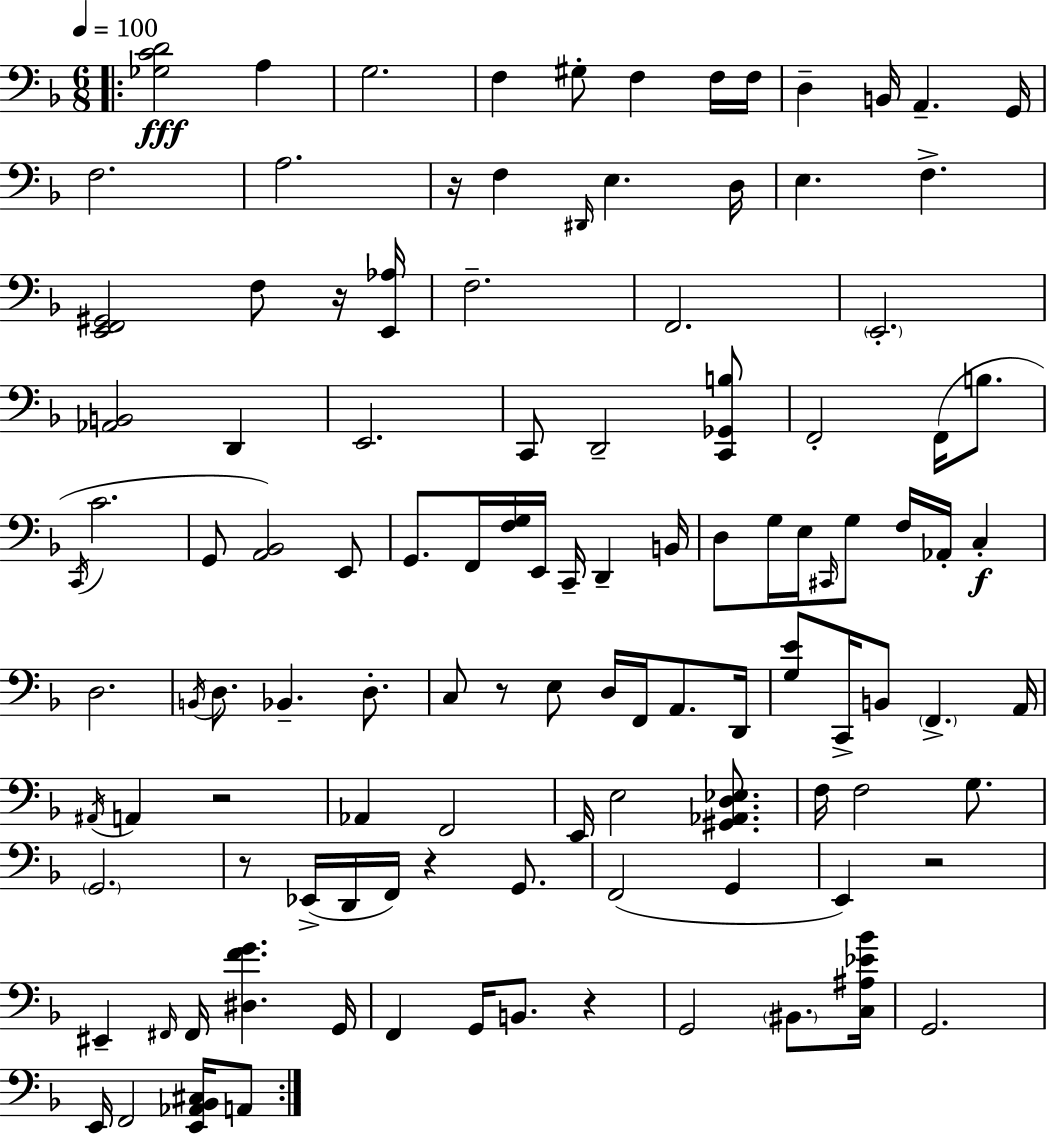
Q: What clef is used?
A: bass